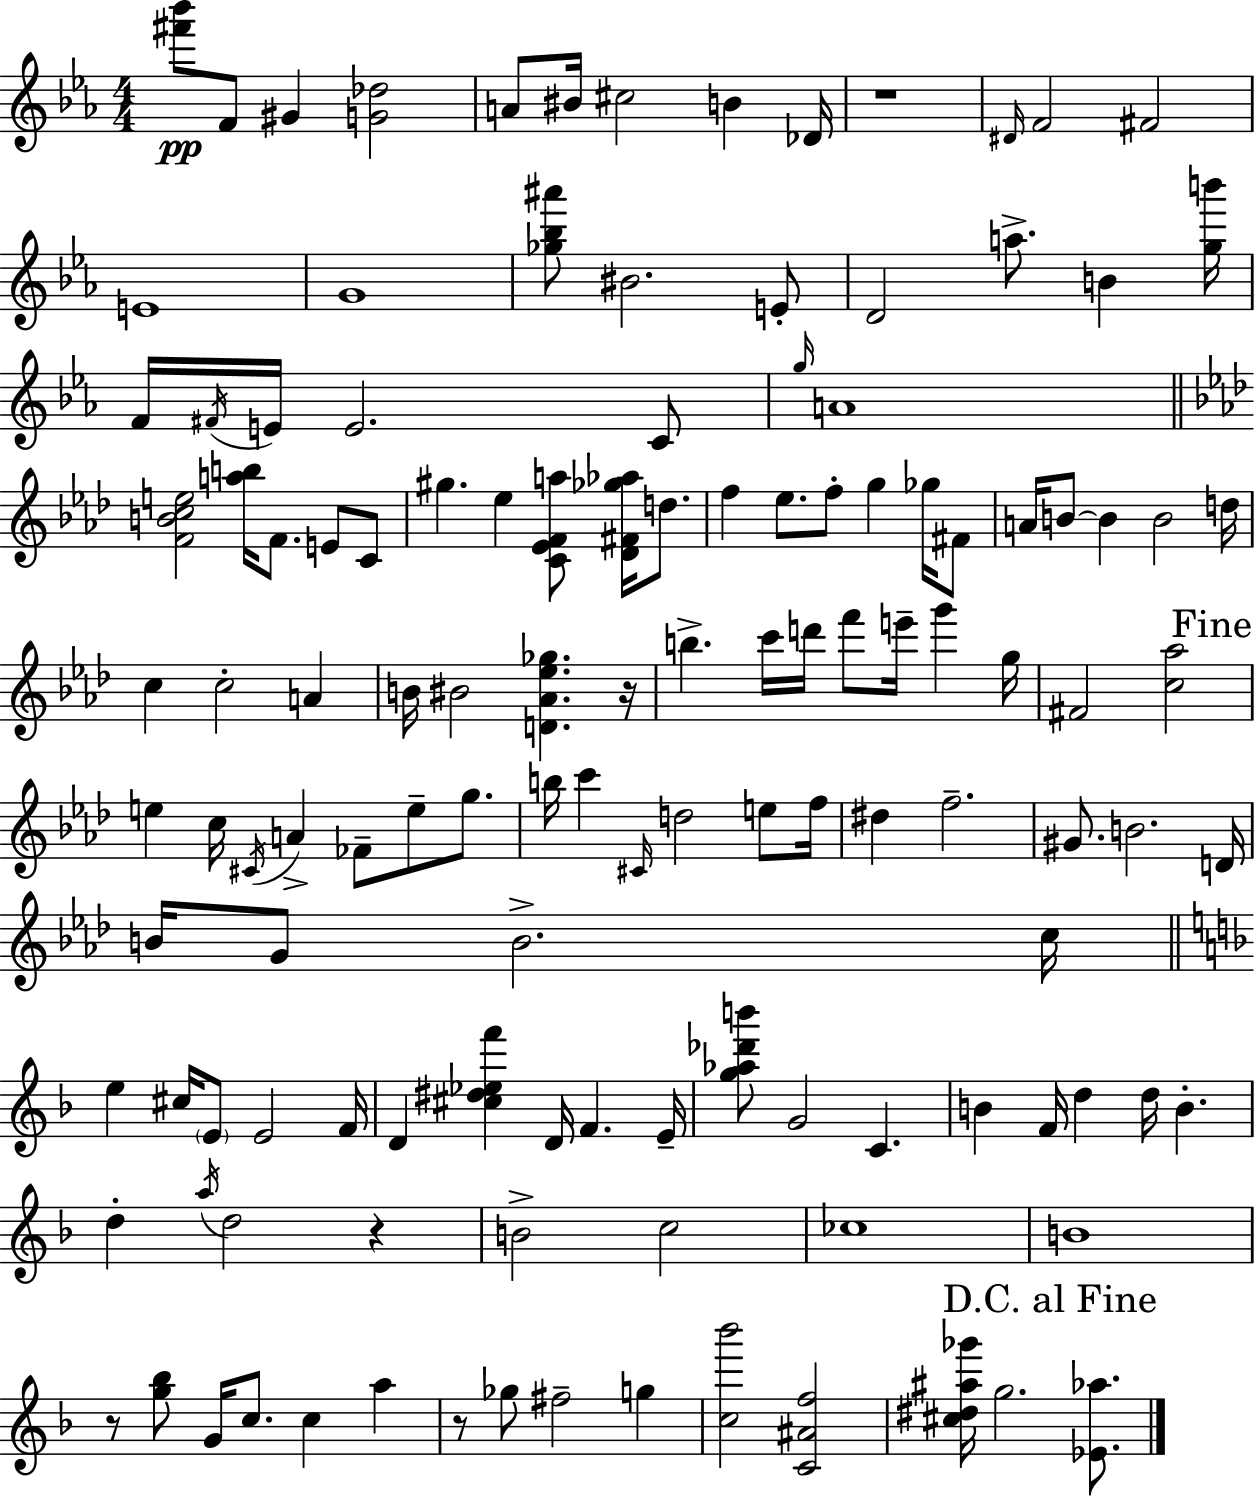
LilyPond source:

{
  \clef treble
  \numericTimeSignature
  \time 4/4
  \key c \minor
  <fis''' bes'''>8\pp f'8 gis'4 <g' des''>2 | a'8 bis'16 cis''2 b'4 des'16 | r1 | \grace { dis'16 } f'2 fis'2 | \break e'1 | g'1 | <ges'' bes'' ais'''>8 bis'2. e'8-. | d'2 a''8.-> b'4 <g'' b'''>16 | \break f'16 \acciaccatura { fis'16 } e'16 e'2. c'8 | \grace { g''16 } a'1 | \bar "||" \break \key aes \major <f' b' c'' e''>2 <a'' b''>16 f'8. e'8 c'8 | gis''4. ees''4 <c' ees' f' a''>8 <des' fis' ges'' aes''>16 d''8. | f''4 ees''8. f''8-. g''4 ges''16 fis'8 | a'16 b'8~ b'4 b'2 d''16 | \break c''4 c''2-. a'4 | b'16 bis'2 <d' aes' ees'' ges''>4. r16 | b''4.-> c'''16 d'''16 f'''8 e'''16-- g'''4 g''16 | fis'2 <c'' aes''>2 | \break \once \override Score.RehearsalMark.break-visibility = #begin-of-line-invisible \once \override Score.RehearsalMark.self-alignment-X = #RIGHT \mark "Fine" e''4 c''16 \acciaccatura { cis'16 } a'4-> fes'8-- e''8-- g''8. | b''16 c'''4 \grace { cis'16 } d''2 e''8 f''16 | dis''4 f''2.-- | gis'8. b'2. d'16 | \break b'16 g'8 b'2.-> c''16 | \bar "||" \break \key d \minor e''4 cis''16 \parenthesize e'8 e'2 f'16 | d'4 <cis'' dis'' ees'' f'''>4 d'16 f'4. e'16-- | <g'' aes'' des''' b'''>8 g'2 c'4. | b'4 f'16 d''4 d''16 b'4.-. | \break d''4-. \acciaccatura { a''16 } d''2 r4 | b'2-> c''2 | ces''1 | b'1 | \break r8 <g'' bes''>8 g'16 c''8. c''4 a''4 | r8 ges''8 fis''2-- g''4 | <c'' bes'''>2 <c' ais' f''>2 | <cis'' dis'' ais'' ges'''>16 g''2. <ees' aes''>8. | \break \once \override Score.RehearsalMark.break-visibility = #begin-of-line-invisible \once \override Score.RehearsalMark.self-alignment-X = #RIGHT \mark "D.C. al Fine" \bar "|."
}